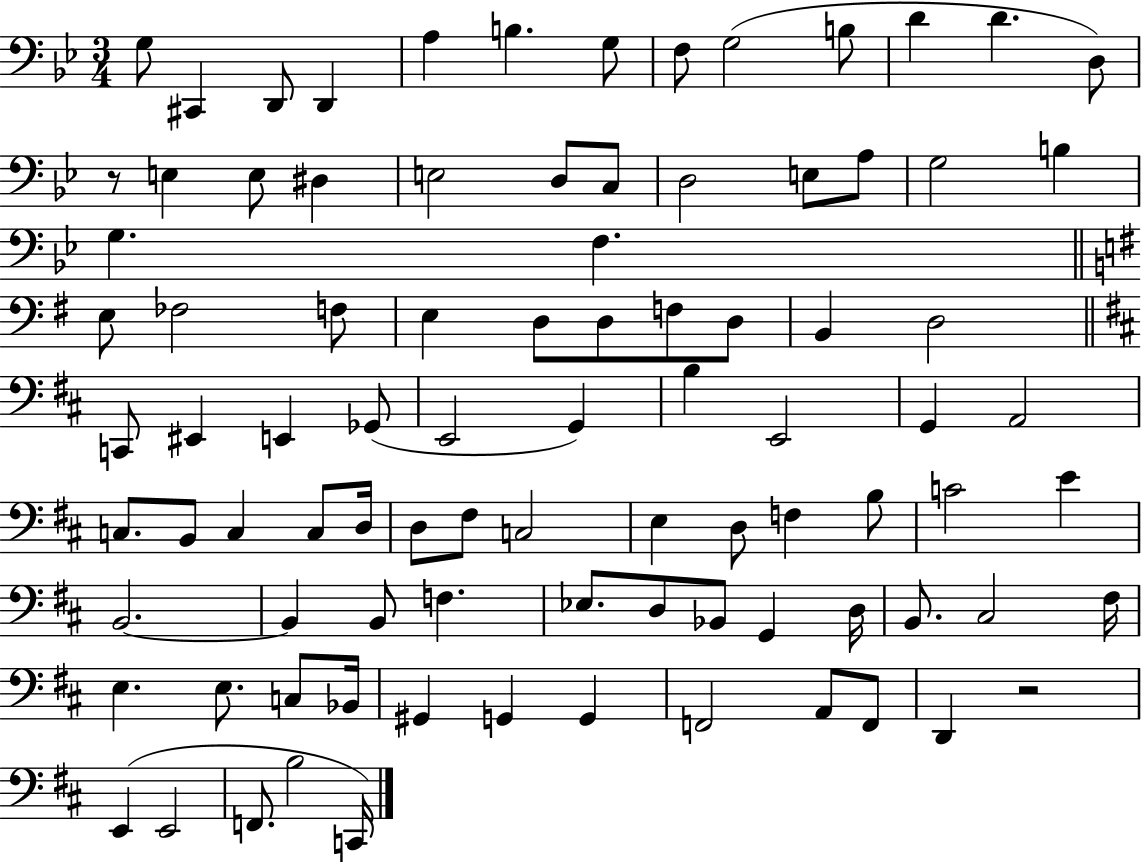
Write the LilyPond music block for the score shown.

{
  \clef bass
  \numericTimeSignature
  \time 3/4
  \key bes \major
  g8 cis,4 d,8 d,4 | a4 b4. g8 | f8 g2( b8 | d'4 d'4. d8) | \break r8 e4 e8 dis4 | e2 d8 c8 | d2 e8 a8 | g2 b4 | \break g4. f4. | \bar "||" \break \key g \major e8 fes2 f8 | e4 d8 d8 f8 d8 | b,4 d2 | \bar "||" \break \key b \minor c,8 eis,4 e,4 ges,8( | e,2 g,4) | b4 e,2 | g,4 a,2 | \break c8. b,8 c4 c8 d16 | d8 fis8 c2 | e4 d8 f4 b8 | c'2 e'4 | \break b,2.~ | b,4 b,8 f4. | ees8. d8 bes,8 g,4 d16 | b,8. cis2 fis16 | \break e4. e8. c8 bes,16 | gis,4 g,4 g,4 | f,2 a,8 f,8 | d,4 r2 | \break e,4( e,2 | f,8. b2 c,16) | \bar "|."
}